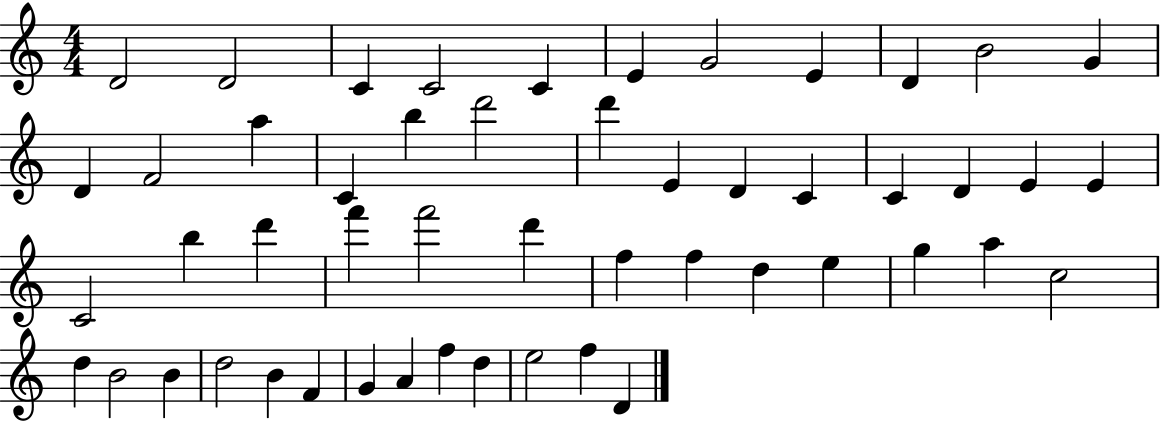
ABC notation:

X:1
T:
M:4/4
L:1/8
K:C
D4 D4 | C2 C4 C2 | E2 G4 E2 | D2 B4 G2 |
D2 F4 a2 | C2 b2 d'4 | d'2 E2 D2 C2 | C2 D2 E2 E2 |
C4 b2 d'2 | f'2 f'4 d'2 | f2 f2 d2 e2 | g2 a2 c4 |
d2 B4 B2 | d4 B2 F2 | G2 A2 f2 d2 | e4 f2 D2 |]